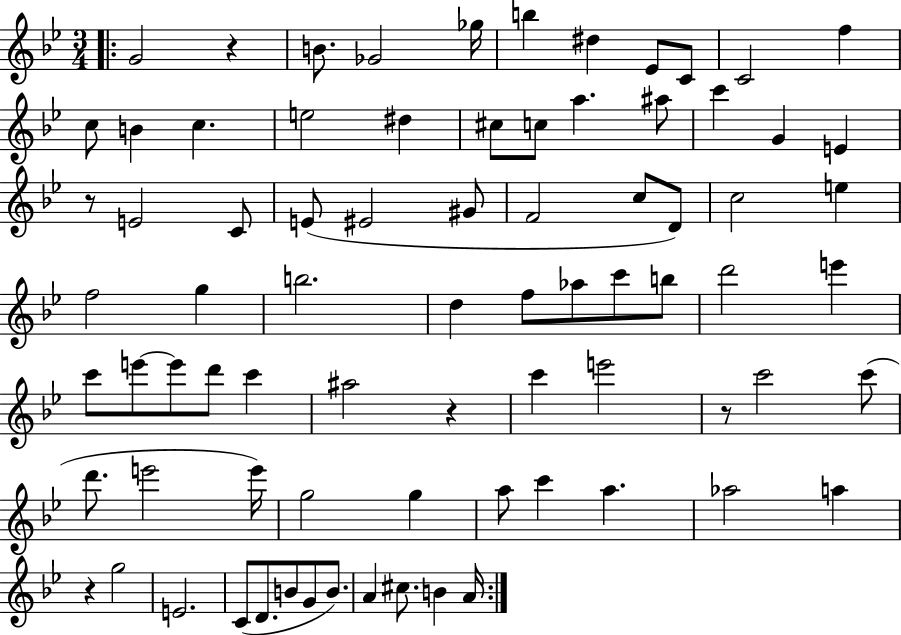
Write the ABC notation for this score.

X:1
T:
M:3/4
L:1/8
K:Bb
|: G4 z2 | =B3/2 _G4 _g/2 | =b2 ^d2 E C | C4 f2 |
c =B2 c3 | =e4 ^d2 | ^c =c a3 ^a | c'2 G2 =E2 |
z =E4 C | (=E ^E4 ^G | F4 c D) | c4 =e2 |
f4 g2 | =b6 | d2 f _a c' =b | d'4 =e'2 |
c' =e'- =e' d' c'2 | ^a4 z2 | c'2 =e'4 | z c'4 (c' |
d'3/2 =e'4 =e'/2) | g4 g2 | a c'2 a3 | _a4 =a2 |
z2 g4 | =E6 | (C D3/2 =B G =B3/2) | A2 ^c3/2 =B2 A/2 :|